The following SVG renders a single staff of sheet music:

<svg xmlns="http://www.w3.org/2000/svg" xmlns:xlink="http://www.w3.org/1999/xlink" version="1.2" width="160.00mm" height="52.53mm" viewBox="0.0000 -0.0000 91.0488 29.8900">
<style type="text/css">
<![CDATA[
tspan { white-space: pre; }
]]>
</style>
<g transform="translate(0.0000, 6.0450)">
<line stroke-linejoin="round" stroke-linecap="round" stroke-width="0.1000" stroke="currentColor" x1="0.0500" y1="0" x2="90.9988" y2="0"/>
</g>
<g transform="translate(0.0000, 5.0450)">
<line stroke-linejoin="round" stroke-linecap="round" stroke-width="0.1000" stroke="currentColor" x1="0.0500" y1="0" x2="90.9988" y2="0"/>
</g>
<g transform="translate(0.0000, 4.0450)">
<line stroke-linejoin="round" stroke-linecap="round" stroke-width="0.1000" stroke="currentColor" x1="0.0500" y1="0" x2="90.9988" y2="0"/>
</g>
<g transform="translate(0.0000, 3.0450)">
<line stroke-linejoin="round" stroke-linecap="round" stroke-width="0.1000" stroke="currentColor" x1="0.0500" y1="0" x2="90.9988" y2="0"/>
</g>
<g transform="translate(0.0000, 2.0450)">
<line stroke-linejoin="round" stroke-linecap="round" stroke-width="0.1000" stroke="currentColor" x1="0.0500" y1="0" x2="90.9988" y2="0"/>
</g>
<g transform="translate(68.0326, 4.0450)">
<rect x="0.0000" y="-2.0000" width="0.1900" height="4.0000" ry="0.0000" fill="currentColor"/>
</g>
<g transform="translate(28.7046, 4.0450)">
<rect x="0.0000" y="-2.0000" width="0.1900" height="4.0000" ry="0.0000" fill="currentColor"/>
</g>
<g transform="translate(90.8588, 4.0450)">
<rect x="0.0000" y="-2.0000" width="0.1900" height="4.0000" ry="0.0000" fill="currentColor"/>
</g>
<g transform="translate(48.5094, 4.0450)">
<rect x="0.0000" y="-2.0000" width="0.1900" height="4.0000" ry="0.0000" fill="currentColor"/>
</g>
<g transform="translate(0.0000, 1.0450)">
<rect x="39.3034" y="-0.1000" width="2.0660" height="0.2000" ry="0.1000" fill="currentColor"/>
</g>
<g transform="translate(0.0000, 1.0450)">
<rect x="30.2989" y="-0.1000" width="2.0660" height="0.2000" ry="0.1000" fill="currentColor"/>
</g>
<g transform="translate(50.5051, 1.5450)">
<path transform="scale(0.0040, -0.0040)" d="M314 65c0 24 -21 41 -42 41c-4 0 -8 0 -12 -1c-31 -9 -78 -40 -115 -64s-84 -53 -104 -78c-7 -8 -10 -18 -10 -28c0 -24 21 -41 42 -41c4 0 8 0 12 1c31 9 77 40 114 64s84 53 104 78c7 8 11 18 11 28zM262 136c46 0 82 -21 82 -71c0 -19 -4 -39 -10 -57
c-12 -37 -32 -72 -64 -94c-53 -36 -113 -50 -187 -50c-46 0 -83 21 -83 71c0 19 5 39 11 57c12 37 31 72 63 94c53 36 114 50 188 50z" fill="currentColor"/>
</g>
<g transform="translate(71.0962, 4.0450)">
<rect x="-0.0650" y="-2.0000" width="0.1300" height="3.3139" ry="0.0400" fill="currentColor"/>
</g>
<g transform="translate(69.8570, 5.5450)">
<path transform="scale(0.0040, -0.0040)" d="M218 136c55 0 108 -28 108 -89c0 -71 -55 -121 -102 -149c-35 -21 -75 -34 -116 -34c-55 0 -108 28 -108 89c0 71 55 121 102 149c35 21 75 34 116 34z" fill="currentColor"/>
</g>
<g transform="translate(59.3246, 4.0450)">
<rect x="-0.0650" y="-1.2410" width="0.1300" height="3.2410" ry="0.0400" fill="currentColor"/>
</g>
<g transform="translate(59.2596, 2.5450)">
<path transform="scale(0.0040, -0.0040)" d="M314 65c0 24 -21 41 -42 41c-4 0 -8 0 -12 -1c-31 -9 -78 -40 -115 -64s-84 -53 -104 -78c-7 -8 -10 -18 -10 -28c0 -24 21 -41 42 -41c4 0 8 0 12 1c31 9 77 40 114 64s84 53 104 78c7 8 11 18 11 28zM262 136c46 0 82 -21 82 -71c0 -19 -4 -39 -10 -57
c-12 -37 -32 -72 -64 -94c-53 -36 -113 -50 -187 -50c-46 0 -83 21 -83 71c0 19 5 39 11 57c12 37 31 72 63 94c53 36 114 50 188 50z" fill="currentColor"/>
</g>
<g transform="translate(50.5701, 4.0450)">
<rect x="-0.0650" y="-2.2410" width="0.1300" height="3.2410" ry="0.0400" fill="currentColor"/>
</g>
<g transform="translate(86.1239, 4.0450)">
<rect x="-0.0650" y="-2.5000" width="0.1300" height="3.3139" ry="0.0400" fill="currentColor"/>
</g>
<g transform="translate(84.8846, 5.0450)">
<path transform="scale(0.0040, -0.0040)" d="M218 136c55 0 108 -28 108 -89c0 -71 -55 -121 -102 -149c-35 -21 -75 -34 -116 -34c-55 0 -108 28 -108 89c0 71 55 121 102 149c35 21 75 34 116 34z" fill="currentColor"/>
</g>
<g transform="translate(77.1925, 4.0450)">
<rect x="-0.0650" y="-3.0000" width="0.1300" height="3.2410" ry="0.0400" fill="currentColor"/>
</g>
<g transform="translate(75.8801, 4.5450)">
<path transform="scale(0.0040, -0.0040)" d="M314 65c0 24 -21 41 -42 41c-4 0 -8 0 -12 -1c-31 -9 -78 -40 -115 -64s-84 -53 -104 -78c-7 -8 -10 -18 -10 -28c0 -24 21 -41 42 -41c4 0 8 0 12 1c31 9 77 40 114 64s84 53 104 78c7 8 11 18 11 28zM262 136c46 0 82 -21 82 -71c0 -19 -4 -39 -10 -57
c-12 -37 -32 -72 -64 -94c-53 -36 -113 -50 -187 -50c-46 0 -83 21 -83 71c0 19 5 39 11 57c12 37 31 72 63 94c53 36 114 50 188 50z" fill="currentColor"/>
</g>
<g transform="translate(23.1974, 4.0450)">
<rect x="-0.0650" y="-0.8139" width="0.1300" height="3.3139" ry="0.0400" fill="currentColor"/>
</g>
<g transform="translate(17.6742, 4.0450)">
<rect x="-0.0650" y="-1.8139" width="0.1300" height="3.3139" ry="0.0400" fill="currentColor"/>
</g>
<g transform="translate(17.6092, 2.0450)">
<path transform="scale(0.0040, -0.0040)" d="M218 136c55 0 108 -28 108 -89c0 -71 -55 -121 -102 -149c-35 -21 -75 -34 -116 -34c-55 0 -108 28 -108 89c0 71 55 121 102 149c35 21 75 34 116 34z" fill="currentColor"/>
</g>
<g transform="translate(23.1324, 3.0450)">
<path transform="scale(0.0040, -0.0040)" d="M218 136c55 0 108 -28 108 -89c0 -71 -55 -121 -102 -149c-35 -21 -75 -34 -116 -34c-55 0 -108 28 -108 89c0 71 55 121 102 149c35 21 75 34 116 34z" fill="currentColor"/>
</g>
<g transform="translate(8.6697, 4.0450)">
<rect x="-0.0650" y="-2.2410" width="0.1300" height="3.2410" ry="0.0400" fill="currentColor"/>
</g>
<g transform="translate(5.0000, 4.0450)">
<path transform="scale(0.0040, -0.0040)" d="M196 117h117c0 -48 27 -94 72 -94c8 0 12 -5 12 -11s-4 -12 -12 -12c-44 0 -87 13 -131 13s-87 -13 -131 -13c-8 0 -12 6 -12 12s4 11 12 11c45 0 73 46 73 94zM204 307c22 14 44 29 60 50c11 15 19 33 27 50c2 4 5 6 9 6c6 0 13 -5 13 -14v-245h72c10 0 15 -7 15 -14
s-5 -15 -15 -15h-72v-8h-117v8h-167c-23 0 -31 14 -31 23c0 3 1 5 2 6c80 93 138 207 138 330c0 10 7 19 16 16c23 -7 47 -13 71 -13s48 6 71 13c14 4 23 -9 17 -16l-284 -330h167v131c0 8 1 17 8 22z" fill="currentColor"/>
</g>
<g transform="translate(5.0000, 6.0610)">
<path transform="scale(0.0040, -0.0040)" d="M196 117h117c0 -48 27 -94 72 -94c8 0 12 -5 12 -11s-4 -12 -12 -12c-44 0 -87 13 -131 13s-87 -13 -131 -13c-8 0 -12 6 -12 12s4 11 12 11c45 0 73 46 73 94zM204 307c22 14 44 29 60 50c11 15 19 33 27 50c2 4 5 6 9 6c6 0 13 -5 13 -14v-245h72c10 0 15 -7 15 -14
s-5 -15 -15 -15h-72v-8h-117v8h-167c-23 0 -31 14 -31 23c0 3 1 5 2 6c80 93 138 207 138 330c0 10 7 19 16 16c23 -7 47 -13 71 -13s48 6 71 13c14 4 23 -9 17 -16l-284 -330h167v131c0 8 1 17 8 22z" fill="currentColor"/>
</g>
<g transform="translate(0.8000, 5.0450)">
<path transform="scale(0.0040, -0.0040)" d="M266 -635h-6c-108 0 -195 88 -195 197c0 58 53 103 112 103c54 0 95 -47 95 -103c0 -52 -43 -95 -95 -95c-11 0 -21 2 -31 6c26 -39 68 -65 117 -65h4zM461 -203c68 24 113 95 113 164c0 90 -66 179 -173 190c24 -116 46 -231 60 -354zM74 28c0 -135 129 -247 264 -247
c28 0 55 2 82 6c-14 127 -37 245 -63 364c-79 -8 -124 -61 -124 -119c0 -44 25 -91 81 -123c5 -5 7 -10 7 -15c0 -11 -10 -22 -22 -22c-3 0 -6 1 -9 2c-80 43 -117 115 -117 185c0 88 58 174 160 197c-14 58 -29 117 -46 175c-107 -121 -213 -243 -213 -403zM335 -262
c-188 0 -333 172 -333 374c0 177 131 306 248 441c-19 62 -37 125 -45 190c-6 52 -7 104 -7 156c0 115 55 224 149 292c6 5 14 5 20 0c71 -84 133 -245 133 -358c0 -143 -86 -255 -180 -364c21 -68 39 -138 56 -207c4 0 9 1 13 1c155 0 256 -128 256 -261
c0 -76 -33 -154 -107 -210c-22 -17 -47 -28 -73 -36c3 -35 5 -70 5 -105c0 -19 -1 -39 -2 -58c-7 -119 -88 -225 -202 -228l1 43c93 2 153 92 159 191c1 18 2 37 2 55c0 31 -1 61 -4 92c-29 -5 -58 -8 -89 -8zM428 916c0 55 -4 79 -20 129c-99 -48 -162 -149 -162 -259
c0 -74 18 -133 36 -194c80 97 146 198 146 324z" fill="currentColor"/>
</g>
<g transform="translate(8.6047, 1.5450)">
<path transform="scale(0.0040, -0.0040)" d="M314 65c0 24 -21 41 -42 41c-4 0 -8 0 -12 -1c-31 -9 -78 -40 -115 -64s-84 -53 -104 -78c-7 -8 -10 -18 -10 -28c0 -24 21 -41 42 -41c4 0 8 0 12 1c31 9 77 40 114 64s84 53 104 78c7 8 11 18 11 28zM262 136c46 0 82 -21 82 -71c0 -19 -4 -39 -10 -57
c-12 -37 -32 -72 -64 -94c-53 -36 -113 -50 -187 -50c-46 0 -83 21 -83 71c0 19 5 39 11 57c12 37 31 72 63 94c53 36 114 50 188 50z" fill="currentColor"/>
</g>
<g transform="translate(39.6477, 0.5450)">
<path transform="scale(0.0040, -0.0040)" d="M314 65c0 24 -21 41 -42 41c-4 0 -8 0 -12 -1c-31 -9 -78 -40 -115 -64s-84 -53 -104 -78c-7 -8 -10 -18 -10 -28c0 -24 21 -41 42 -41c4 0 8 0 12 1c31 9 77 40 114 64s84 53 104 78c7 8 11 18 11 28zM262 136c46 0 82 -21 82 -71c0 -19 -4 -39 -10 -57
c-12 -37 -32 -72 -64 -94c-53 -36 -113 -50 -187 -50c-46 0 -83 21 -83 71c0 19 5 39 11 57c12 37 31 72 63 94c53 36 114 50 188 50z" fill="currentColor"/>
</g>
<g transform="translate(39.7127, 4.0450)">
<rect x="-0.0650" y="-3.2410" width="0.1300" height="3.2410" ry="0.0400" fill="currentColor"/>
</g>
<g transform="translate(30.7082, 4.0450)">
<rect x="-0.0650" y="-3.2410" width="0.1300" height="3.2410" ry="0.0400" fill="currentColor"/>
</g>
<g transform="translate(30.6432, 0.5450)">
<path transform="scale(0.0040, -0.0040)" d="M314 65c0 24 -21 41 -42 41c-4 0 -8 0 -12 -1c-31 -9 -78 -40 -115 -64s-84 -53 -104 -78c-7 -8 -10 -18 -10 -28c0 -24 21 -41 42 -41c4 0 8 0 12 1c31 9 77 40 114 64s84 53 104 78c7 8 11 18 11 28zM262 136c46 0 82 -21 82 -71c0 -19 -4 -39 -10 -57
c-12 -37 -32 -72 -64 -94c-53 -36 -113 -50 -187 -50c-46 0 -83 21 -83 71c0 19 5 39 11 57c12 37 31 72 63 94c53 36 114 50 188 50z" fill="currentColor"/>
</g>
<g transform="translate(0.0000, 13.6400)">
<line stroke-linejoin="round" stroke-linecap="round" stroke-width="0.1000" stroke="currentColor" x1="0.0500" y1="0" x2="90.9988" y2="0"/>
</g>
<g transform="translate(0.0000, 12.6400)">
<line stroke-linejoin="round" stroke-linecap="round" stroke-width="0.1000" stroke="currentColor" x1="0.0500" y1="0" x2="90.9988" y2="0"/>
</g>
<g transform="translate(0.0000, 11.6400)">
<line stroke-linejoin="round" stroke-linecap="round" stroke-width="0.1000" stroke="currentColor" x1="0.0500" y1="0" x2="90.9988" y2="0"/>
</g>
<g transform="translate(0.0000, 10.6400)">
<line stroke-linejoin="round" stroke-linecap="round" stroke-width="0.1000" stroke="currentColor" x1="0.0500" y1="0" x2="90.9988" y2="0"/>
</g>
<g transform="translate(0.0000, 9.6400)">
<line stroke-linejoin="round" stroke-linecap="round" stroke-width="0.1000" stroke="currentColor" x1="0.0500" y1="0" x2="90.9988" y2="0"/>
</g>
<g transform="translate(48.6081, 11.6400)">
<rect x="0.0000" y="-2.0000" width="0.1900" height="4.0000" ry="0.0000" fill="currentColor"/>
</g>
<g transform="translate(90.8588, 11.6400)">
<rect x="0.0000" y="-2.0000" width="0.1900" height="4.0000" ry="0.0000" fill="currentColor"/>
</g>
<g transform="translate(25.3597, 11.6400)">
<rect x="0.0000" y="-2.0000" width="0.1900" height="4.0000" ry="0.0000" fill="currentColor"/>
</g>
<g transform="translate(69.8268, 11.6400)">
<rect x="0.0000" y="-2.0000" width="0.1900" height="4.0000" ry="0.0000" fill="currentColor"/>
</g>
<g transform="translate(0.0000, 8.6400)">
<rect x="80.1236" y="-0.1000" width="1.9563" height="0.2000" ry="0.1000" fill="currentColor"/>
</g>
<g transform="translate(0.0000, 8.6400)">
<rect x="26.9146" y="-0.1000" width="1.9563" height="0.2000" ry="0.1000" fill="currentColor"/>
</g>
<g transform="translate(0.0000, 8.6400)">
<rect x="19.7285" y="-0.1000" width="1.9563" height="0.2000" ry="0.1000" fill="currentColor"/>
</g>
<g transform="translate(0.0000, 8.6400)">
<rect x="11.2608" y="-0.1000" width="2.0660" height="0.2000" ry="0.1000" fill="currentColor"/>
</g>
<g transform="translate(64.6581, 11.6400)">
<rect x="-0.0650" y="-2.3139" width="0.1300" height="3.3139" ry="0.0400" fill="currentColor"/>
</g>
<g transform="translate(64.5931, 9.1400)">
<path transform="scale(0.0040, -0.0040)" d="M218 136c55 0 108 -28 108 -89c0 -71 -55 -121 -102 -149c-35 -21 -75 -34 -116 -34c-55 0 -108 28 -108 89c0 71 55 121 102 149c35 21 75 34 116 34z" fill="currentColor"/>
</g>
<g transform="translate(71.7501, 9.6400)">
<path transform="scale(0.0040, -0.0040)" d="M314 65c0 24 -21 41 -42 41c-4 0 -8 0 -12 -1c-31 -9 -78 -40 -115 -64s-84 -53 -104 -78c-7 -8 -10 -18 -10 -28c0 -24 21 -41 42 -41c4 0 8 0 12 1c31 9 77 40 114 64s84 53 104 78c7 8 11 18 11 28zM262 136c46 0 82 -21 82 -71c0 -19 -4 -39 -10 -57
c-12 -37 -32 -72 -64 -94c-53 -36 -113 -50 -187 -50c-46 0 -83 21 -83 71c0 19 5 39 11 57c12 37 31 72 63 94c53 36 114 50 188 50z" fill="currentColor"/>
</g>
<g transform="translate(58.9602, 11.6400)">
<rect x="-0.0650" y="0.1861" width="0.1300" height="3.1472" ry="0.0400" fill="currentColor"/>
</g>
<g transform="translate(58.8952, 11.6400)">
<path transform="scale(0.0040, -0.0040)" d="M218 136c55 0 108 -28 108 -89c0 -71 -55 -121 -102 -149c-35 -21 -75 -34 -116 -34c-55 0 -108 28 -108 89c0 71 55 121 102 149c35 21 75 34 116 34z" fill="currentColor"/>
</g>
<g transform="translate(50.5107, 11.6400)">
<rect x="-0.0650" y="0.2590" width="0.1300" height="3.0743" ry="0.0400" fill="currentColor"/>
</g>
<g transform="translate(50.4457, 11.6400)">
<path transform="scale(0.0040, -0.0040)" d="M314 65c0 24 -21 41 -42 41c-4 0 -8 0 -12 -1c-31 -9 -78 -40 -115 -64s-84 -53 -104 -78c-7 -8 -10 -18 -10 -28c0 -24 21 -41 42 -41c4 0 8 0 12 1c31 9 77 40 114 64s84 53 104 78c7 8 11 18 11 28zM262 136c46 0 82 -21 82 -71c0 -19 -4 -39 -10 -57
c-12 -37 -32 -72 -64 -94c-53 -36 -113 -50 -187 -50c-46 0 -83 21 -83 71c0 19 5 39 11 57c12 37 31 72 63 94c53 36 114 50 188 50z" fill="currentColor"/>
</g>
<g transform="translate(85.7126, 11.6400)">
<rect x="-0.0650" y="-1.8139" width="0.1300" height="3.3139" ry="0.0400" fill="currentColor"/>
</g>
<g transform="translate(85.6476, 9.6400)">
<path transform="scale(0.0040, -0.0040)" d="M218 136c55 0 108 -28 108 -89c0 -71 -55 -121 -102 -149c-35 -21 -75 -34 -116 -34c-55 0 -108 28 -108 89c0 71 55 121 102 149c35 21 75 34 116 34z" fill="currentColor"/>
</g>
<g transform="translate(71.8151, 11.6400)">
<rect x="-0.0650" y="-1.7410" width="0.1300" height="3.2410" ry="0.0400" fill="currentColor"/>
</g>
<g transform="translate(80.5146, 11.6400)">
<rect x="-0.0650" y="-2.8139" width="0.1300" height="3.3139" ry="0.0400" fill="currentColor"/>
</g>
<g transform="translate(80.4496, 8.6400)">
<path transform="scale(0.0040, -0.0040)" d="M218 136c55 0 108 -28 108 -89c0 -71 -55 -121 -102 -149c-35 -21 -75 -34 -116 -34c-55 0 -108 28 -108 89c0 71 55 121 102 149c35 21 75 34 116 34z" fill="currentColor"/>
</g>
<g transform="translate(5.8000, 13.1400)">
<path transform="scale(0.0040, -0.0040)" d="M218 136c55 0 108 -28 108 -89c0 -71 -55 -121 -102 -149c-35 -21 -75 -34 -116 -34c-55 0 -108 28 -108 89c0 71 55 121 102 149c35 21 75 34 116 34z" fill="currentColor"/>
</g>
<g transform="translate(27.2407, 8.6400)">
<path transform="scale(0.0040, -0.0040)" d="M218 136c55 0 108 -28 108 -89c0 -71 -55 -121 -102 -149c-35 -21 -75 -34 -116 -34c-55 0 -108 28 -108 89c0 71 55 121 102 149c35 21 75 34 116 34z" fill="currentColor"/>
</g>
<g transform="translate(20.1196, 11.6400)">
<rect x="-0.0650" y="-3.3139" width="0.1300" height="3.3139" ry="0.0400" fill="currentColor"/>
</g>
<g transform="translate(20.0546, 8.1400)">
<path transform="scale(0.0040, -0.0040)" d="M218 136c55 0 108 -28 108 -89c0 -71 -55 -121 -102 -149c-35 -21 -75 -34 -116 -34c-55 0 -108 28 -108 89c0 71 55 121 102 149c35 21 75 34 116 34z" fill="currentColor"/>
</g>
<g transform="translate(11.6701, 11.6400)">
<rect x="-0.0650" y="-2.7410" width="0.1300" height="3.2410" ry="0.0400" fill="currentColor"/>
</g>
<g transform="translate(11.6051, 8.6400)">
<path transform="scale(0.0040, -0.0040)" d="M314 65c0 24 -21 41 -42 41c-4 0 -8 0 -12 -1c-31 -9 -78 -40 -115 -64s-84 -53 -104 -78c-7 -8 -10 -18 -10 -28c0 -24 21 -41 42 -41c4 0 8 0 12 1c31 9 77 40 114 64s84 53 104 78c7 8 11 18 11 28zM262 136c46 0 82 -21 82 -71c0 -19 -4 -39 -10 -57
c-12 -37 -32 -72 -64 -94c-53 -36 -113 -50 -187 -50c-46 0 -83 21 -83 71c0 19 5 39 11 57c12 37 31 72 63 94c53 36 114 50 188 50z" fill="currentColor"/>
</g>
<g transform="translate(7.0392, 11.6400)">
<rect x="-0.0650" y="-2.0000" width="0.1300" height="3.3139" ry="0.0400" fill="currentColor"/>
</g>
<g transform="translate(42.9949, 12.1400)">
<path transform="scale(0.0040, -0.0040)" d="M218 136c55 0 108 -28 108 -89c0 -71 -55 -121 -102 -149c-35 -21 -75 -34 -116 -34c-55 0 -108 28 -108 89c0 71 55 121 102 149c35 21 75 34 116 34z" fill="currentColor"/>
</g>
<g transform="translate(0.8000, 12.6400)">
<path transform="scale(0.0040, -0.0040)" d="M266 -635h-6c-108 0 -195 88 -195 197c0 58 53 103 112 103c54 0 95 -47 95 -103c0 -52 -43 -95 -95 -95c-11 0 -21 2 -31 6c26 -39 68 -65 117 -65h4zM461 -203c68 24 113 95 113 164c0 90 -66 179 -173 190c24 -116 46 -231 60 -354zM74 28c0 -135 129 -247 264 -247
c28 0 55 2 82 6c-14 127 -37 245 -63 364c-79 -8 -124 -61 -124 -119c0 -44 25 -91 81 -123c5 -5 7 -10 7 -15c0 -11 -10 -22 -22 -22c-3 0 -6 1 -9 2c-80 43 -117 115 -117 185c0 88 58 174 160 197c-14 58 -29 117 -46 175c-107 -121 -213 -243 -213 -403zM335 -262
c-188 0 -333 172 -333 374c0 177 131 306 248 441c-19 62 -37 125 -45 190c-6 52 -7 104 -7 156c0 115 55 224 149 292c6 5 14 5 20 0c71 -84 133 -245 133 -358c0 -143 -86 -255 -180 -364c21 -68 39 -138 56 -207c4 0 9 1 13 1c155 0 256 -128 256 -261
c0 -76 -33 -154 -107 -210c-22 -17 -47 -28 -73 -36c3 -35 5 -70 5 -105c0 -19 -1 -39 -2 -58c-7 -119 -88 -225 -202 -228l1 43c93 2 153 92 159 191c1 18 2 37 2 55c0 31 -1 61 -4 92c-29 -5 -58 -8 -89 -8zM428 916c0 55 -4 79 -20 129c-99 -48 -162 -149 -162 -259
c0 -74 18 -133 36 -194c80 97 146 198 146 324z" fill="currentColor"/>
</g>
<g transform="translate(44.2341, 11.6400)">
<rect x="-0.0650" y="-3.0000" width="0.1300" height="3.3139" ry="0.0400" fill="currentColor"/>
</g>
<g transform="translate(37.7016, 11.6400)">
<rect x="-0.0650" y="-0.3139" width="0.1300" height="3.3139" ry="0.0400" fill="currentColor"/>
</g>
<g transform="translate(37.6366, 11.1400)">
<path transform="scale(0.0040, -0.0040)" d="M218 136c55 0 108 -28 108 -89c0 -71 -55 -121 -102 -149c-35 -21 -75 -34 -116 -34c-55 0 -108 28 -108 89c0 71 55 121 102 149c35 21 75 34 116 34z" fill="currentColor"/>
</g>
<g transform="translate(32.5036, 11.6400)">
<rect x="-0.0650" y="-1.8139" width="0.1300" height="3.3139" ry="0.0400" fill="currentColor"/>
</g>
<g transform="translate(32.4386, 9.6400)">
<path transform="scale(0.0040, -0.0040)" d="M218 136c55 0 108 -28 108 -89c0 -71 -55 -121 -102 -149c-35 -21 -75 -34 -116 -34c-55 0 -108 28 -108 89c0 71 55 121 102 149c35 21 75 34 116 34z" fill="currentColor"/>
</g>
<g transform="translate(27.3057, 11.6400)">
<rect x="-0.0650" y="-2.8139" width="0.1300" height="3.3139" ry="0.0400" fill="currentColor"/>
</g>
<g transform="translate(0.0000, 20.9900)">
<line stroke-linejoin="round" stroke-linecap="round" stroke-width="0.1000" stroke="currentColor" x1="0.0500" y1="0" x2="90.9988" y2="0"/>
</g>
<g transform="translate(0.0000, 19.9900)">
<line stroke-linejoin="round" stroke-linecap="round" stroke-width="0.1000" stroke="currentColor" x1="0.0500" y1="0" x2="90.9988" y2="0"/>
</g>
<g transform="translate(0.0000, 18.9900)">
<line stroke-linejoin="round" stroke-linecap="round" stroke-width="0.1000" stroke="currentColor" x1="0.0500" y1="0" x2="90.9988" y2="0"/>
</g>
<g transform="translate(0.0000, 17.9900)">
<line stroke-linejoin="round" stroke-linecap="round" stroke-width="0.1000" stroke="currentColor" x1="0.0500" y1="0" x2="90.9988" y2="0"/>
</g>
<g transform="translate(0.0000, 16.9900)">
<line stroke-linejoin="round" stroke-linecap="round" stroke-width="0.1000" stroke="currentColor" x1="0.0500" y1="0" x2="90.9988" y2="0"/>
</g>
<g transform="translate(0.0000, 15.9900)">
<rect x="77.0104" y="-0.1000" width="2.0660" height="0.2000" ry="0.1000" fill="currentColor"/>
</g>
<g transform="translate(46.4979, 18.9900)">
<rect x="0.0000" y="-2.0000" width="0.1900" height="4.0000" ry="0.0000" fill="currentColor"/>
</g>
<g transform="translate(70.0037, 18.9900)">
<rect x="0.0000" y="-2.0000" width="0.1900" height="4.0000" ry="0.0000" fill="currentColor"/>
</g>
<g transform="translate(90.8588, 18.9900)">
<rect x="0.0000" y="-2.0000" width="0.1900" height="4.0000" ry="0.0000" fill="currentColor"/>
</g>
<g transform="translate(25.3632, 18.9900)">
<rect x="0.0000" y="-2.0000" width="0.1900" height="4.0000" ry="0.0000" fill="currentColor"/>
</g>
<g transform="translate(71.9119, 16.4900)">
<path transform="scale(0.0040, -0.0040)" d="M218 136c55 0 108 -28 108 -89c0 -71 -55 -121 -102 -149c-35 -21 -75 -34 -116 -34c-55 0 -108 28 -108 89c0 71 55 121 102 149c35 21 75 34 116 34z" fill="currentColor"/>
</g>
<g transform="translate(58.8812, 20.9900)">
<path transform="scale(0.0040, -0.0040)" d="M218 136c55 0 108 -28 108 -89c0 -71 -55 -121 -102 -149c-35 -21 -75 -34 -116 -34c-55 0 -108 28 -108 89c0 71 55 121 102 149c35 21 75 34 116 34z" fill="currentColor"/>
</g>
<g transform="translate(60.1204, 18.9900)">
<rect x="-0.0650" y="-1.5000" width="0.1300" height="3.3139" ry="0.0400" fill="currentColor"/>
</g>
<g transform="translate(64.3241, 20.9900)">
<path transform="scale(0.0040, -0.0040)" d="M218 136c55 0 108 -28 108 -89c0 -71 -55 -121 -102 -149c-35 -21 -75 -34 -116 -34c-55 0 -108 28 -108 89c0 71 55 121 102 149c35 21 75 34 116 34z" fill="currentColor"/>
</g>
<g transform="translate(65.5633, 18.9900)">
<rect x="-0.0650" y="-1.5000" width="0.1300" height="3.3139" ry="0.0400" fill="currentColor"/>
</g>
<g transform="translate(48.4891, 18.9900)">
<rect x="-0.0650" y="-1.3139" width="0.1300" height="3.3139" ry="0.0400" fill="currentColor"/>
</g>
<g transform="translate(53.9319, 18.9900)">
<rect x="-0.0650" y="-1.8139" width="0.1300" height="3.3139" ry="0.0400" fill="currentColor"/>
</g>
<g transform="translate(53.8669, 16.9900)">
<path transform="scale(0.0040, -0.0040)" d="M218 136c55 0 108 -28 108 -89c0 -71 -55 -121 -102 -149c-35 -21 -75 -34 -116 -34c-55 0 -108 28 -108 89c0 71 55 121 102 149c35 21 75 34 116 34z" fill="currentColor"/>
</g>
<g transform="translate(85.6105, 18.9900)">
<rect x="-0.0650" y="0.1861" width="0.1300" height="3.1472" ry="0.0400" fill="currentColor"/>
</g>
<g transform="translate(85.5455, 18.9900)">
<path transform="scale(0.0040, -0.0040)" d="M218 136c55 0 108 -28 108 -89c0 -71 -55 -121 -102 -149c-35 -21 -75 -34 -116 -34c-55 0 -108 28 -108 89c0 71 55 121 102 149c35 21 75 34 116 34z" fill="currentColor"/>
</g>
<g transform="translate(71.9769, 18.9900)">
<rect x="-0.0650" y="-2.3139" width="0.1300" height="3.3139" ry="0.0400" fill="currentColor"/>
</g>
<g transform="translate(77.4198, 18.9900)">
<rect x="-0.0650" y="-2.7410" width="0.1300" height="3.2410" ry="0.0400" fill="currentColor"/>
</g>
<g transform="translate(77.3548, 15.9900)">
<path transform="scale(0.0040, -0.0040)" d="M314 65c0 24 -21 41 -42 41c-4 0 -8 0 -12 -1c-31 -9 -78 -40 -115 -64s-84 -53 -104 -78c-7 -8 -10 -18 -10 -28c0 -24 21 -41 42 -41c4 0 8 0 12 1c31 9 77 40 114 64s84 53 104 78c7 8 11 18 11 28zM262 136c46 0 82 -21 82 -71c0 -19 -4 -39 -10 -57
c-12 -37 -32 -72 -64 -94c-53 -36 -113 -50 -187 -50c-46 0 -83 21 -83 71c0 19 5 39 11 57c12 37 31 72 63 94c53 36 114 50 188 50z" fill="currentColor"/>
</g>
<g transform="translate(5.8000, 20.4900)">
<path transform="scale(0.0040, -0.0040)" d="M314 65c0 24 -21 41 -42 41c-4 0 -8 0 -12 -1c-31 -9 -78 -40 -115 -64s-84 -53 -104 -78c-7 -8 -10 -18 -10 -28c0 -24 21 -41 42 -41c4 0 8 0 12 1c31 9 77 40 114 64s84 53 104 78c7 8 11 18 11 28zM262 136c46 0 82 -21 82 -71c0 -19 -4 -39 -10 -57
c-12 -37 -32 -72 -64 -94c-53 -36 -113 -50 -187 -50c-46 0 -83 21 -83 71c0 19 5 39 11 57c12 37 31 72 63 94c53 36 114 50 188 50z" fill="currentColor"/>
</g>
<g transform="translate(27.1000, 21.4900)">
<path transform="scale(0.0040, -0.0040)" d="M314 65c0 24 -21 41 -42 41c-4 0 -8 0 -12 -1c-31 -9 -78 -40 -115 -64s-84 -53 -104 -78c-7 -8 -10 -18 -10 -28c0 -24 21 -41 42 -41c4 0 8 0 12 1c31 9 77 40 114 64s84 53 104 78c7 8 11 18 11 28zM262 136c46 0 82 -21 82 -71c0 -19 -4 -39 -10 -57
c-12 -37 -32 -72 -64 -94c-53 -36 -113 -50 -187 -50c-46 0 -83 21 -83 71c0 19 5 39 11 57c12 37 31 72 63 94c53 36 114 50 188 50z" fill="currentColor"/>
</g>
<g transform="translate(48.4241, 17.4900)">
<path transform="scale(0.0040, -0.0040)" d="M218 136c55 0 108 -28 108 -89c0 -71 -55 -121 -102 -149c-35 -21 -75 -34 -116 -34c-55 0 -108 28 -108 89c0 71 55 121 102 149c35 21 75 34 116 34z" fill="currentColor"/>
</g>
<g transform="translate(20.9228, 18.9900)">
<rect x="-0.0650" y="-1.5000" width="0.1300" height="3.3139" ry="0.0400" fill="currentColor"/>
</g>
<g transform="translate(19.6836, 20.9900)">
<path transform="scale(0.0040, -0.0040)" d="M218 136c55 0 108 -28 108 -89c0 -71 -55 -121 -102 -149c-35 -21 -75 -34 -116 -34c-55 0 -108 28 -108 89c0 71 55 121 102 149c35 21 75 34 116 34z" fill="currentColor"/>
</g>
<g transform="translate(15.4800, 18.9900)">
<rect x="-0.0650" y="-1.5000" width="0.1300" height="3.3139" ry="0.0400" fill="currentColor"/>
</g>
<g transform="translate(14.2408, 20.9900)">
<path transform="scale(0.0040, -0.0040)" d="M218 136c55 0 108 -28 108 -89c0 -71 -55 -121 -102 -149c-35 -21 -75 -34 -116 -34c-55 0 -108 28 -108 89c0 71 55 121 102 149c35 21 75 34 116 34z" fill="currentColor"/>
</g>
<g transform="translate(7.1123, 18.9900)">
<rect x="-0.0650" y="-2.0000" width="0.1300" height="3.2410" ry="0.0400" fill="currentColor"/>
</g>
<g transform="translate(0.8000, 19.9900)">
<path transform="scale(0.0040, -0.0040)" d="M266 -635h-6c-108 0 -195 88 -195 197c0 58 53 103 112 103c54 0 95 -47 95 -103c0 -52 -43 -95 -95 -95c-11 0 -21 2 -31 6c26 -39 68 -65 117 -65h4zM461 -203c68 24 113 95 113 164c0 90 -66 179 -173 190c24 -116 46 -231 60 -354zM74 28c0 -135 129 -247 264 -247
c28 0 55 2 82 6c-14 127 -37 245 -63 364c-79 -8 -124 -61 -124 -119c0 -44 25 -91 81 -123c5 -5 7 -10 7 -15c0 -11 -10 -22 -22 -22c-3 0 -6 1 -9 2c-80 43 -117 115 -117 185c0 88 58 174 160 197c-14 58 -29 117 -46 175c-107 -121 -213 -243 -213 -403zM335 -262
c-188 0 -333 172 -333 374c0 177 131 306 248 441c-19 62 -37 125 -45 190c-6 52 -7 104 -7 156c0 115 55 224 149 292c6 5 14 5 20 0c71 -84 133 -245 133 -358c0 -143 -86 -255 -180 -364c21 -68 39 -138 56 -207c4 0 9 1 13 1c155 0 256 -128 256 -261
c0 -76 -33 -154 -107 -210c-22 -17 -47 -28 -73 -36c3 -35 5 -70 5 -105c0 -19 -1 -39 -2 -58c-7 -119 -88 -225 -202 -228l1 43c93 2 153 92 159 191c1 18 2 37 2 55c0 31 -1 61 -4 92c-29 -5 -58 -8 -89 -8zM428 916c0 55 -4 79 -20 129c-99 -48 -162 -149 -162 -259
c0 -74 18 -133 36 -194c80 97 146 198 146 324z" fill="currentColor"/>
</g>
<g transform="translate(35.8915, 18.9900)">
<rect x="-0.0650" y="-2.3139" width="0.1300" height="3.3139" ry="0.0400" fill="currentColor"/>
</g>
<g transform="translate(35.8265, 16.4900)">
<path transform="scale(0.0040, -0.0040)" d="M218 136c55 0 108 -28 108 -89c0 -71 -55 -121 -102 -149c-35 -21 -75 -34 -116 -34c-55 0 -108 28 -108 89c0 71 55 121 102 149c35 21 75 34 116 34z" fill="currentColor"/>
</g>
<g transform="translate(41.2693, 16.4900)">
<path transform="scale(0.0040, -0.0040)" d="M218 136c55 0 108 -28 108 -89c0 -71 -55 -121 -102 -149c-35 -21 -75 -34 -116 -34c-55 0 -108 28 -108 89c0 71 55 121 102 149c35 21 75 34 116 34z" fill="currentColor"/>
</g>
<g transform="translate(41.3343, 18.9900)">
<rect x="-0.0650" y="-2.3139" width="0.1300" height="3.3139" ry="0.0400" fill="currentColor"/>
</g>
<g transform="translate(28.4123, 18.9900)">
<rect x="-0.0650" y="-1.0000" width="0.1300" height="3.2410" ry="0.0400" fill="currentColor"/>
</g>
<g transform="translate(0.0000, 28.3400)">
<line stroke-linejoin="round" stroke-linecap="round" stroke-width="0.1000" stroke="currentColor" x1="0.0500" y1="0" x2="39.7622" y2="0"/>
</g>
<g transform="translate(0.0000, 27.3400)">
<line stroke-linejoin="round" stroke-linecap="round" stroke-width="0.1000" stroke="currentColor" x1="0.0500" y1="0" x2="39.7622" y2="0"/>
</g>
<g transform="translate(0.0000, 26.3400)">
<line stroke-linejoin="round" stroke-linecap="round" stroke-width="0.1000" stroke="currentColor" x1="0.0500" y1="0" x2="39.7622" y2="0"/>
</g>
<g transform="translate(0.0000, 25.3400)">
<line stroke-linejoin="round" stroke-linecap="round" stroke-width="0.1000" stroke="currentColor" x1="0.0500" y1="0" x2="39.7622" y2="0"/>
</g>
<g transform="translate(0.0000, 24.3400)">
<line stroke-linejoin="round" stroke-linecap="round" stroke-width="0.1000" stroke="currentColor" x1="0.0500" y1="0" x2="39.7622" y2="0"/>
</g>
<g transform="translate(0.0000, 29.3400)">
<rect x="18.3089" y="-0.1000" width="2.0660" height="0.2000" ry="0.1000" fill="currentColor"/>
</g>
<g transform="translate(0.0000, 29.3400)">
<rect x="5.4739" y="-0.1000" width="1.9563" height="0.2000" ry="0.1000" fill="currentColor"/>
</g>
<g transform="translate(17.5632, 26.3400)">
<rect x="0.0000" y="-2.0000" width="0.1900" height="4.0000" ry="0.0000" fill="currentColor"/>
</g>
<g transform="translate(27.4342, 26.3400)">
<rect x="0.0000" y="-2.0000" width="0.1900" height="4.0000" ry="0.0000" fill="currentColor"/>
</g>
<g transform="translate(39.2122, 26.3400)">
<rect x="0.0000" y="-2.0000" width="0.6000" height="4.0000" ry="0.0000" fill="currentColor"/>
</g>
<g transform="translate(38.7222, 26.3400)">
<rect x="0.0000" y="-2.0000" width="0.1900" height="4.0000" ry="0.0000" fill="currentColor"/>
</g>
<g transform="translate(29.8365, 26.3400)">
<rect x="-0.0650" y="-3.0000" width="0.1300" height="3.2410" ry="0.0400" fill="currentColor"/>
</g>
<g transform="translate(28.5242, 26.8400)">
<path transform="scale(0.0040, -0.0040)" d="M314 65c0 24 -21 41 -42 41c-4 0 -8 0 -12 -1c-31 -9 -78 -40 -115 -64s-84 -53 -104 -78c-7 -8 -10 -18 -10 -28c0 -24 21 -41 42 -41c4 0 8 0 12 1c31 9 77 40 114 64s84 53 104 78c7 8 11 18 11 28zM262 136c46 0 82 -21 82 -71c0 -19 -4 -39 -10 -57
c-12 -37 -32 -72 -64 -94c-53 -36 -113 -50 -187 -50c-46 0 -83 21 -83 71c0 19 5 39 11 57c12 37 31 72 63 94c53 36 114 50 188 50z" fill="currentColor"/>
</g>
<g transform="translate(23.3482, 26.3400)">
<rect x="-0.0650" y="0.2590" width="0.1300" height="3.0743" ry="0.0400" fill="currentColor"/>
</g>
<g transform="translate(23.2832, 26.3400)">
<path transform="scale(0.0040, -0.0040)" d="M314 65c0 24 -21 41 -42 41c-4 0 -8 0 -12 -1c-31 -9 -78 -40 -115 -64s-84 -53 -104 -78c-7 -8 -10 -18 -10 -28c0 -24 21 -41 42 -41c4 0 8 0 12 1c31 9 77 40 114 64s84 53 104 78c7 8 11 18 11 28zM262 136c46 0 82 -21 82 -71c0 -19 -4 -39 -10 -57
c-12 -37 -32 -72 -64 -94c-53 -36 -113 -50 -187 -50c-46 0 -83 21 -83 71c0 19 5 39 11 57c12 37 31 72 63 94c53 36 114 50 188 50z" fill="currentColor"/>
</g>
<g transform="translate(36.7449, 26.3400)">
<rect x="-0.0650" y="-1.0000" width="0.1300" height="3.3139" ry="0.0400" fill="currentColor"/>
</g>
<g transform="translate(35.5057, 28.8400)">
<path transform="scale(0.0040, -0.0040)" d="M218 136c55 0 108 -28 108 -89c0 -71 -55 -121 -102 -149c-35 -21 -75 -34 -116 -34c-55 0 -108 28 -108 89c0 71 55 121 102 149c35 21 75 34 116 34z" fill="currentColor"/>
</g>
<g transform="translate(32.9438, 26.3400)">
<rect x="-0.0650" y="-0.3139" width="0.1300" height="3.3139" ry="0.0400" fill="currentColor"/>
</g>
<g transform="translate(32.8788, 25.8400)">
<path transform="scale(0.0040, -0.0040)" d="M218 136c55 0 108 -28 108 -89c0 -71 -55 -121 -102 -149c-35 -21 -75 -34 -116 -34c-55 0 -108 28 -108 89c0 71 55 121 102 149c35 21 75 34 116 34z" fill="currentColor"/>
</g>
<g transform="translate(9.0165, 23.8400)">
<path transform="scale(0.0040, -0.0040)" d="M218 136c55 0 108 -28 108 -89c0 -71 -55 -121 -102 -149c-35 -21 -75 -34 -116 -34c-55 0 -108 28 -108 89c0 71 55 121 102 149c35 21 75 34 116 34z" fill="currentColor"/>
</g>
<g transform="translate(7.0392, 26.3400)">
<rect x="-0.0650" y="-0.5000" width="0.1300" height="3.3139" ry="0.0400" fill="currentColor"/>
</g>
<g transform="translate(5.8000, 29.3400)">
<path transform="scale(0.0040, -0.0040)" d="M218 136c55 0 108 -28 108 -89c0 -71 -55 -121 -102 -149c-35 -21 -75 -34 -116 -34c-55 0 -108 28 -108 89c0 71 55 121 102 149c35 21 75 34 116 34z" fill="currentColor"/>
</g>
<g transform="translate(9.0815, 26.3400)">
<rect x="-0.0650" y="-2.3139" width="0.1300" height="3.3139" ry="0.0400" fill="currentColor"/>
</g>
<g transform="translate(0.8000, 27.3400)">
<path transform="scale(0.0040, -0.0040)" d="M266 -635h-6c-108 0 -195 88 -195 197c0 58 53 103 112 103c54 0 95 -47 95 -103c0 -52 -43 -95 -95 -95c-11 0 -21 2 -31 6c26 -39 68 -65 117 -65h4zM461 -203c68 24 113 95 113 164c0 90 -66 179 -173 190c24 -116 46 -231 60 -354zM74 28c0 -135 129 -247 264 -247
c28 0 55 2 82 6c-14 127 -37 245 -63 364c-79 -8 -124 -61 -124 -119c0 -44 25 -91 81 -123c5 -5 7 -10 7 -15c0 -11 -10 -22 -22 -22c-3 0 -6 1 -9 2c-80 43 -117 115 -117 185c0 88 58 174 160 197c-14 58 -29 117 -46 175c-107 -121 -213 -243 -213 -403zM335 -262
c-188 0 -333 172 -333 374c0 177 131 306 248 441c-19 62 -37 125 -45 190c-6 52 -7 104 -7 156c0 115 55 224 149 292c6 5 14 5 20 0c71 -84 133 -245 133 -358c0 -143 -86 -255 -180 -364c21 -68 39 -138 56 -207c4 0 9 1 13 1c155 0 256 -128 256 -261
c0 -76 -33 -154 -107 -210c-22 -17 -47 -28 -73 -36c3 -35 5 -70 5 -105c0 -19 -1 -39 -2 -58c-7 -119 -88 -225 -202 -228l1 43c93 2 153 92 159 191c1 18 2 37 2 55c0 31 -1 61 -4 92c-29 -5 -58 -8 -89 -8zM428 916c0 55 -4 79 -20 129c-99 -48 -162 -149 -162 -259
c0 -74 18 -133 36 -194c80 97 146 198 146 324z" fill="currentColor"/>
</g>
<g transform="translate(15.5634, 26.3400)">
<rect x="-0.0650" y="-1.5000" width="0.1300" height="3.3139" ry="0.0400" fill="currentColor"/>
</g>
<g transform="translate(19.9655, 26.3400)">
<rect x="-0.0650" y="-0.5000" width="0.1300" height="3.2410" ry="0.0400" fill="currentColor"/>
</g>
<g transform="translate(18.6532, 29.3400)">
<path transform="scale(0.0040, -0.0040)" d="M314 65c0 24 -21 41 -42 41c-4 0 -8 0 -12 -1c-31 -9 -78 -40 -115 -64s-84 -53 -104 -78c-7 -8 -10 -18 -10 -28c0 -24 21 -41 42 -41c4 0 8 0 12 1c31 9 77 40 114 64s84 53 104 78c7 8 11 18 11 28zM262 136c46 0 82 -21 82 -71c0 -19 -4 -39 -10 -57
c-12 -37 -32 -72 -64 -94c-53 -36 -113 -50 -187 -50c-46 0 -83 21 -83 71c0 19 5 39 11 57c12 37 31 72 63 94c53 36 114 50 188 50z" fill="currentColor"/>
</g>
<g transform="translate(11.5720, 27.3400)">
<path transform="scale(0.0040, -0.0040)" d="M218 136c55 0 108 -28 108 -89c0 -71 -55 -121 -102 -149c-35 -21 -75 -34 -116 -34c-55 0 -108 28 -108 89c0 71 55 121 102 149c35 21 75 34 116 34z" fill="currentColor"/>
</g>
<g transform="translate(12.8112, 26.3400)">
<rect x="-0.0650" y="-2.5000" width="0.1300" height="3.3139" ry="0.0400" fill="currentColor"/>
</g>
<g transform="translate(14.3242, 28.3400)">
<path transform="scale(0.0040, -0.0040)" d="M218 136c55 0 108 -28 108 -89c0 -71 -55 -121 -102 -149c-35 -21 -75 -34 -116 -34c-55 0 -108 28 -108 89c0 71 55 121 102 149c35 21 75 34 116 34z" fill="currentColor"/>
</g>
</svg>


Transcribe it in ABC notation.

X:1
T:
M:4/4
L:1/8
K:C
g4 f2 d2 | b4 b4 | g4 e4 | F2 A4 G2 |
F2 a4 b2 | a2 f2 c2 A2 | B4 B2 g2 | f4 a2 f2 |
F4 E2 E2 | D4 g2 g2 | e2 f2 E2 E2 | g2 a4 B2 |
C2 g2 G2 E2 | C4 B4 | A4 c2 D2 |]